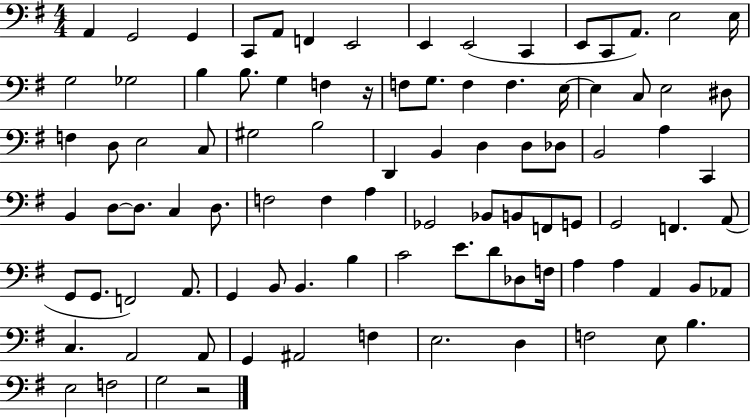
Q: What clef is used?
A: bass